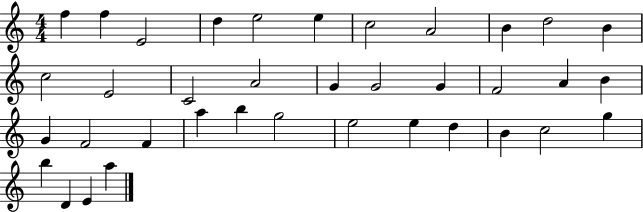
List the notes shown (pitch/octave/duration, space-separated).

F5/q F5/q E4/h D5/q E5/h E5/q C5/h A4/h B4/q D5/h B4/q C5/h E4/h C4/h A4/h G4/q G4/h G4/q F4/h A4/q B4/q G4/q F4/h F4/q A5/q B5/q G5/h E5/h E5/q D5/q B4/q C5/h G5/q B5/q D4/q E4/q A5/q